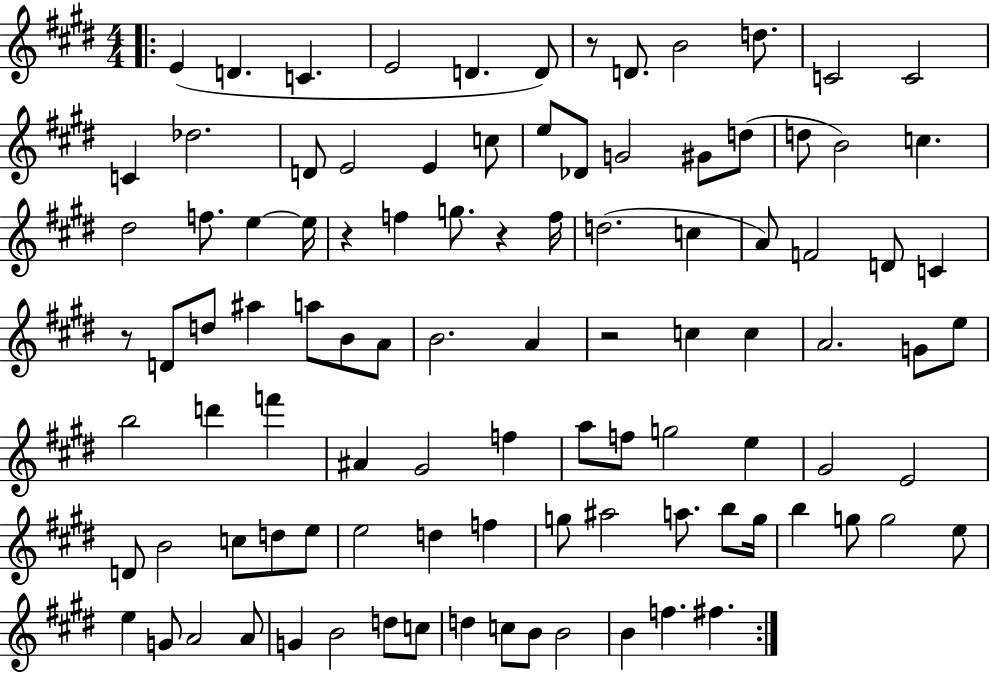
{
  \clef treble
  \numericTimeSignature
  \time 4/4
  \key e \major
  \repeat volta 2 { \bar ".|:" e'4( d'4. c'4. | e'2 d'4. d'8) | r8 d'8. b'2 d''8. | c'2 c'2 | \break c'4 des''2. | d'8 e'2 e'4 c''8 | e''8 des'8 g'2 gis'8 d''8( | d''8 b'2) c''4. | \break dis''2 f''8. e''4~ e''16 | r4 f''4 g''8. r4 f''16 | d''2.( c''4 | a'8) f'2 d'8 c'4 | \break r8 d'8 d''8 ais''4 a''8 b'8 a'8 | b'2. a'4 | r2 c''4 c''4 | a'2. g'8 e''8 | \break b''2 d'''4 f'''4 | ais'4 gis'2 f''4 | a''8 f''8 g''2 e''4 | gis'2 e'2 | \break d'8 b'2 c''8 d''8 e''8 | e''2 d''4 f''4 | g''8 ais''2 a''8. b''8 g''16 | b''4 g''8 g''2 e''8 | \break e''4 g'8 a'2 a'8 | g'4 b'2 d''8 c''8 | d''4 c''8 b'8 b'2 | b'4 f''4. fis''4. | \break }
}